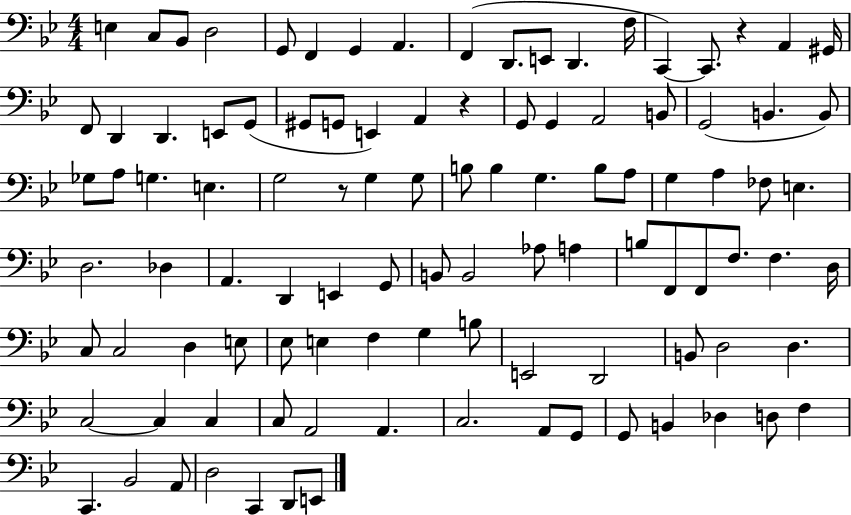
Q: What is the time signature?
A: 4/4